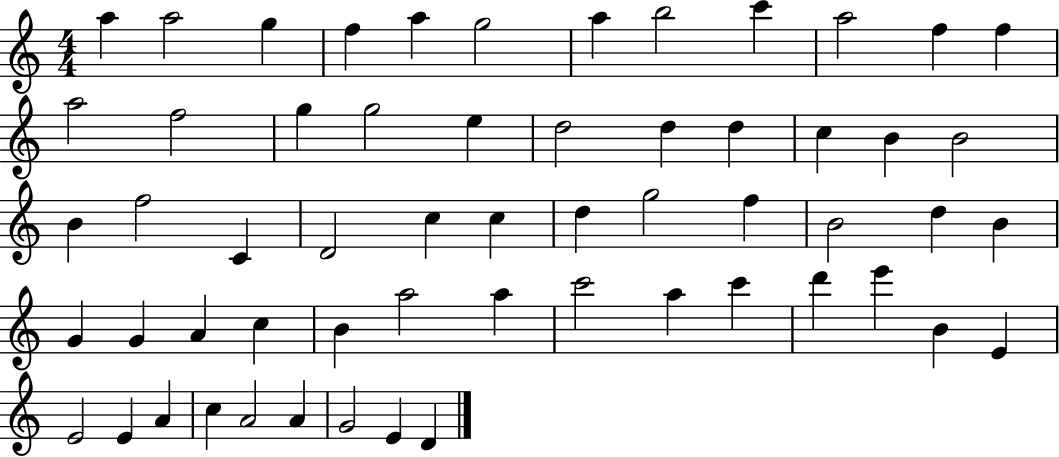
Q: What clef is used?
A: treble